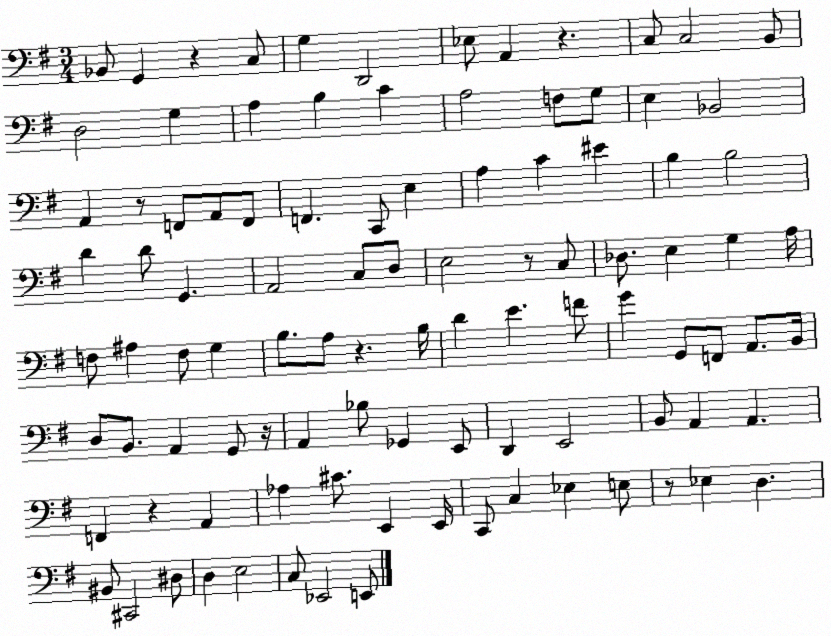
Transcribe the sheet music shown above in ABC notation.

X:1
T:
M:3/4
L:1/8
K:G clef=bass
_B,, G,,2 z2 C, | G,2 D,,4 | _E, A,,2 z3 | C, C,4 B,, |
D,4 G,2 | A,2 B,2 C2 | A,4 =F, G, | E,2 _B,,4 |
A,,2 z =F,, A,, =F,, | =F,,3 C,, E,2 | A,2 C2 ^E2 | B,2 B,4 |
D2 D G,,3 | A,,4 C, D, | E,4 z C, | _D,3/2 E,2 G,2 A,/2 |
=F, ^A,2 =F, G,2 | B,3/2 A, z3 B,/2 | D2 E3 =F | G2 G,, =F,, A,,3/2 B,,/2 |
D, B,,3/2 A,,2 G,, z/2 | A,,2 _B, _G,,2 E,, | D,,2 E,,4 | B,, A,,2 A,,3 |
=F,,2 z2 A,,2 | _A,2 ^C3/2 E,,2 E,,/2 | C,, C,2 _E,2 =E, | z _E,2 D,3 |
^B,, ^C,,4 ^D, | D,2 E,4 | C, _E,,4 =E,, |]